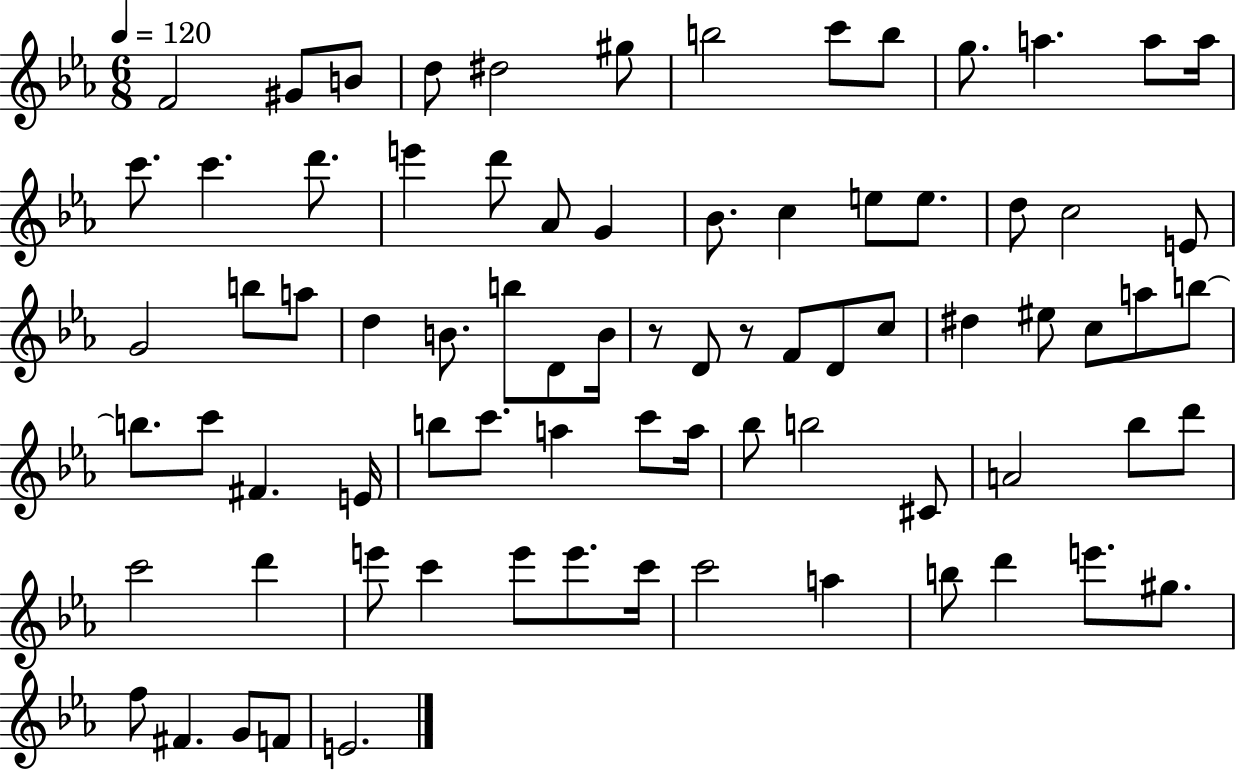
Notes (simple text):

F4/h G#4/e B4/e D5/e D#5/h G#5/e B5/h C6/e B5/e G5/e. A5/q. A5/e A5/s C6/e. C6/q. D6/e. E6/q D6/e Ab4/e G4/q Bb4/e. C5/q E5/e E5/e. D5/e C5/h E4/e G4/h B5/e A5/e D5/q B4/e. B5/e D4/e B4/s R/e D4/e R/e F4/e D4/e C5/e D#5/q E#5/e C5/e A5/e B5/e B5/e. C6/e F#4/q. E4/s B5/e C6/e. A5/q C6/e A5/s Bb5/e B5/h C#4/e A4/h Bb5/e D6/e C6/h D6/q E6/e C6/q E6/e E6/e. C6/s C6/h A5/q B5/e D6/q E6/e. G#5/e. F5/e F#4/q. G4/e F4/e E4/h.